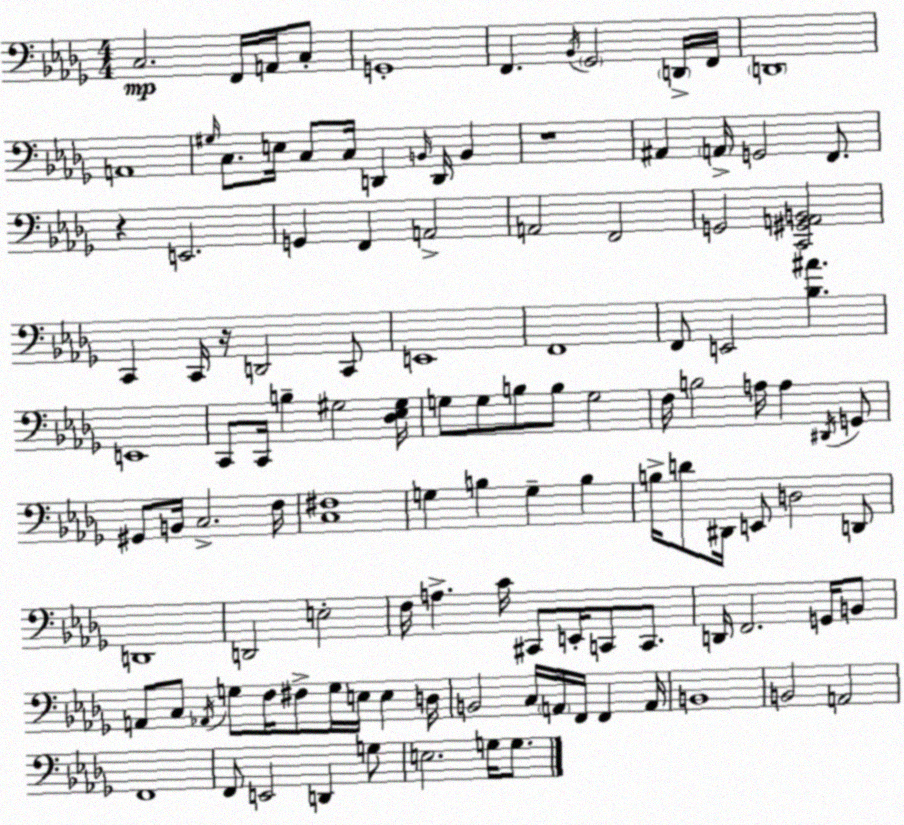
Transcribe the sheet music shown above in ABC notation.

X:1
T:
M:4/4
L:1/8
K:Bbm clef=bass
!mp!C,6 F,,/2 =A,,/2 .C, | .=G,,8 | F,,3 {/B,,/2} G,,4 !accent!=D,,/2 F,,/2 | =D,,8 |
=A,,8 | {^G,/2} C,3/2 =E,/2 C, C,/2 =D,,2 {=B,,/2} =D,,/2 =B,,2 | z8 | ^A,,2 !accent!=A,,/2 =G,,4 F,,3/2 |
z2 =E,,6 | =G,,2 F,,2 !accent!=A,,4 | =A,,4 F,,4 | =G,,4 [C,,^G,,=A,,=B,,]4 |
C,,2 C,,/2 z/2 =D,,4 C,, | =E,,8 | F,,8 | F,, =E,,4 [B,^A]3 |
=E,,8 | C,, C,,/2 !tenuto!=B,2 ^G,4 [D,E,^G,]/2 | =G, =G, =B, =B, =G,4 | F,/2 =B,4 =A,/2 =A,2 {/^D,,/2} =G,, |
^G,, =B,,/2 !accent!C,6 F,/2 | [C,^F,]8 | =G,2 =B,2 !tenuto!=G,2 =B,2 | !accent!=B,/2 =D ^D,,/2 =E,, =D,4 =D,, |
=D,,8 | =D,,4 .=E,4 | F,/2 !accent!=A,3 C/2 ^C,, .=E,,/2 =C,, =C,,3/2 | =D,,/2 F,,6 =G,,/2 =B,, |
=A,, C, {/_A,,/2} =G, F,/2 !accent!^F, =G,/2 =E,/2 =E,2 =D,/2 | =B,,4 C,/2 =A,,/2 F,,/2 F,,2 =A,,/2 | =B,,8 | =B,,4 =A,,4 |
F,,8 | F,, =E,,4 =D,,2 =G, | =E,6 =G,/2 =G,3/2 |]